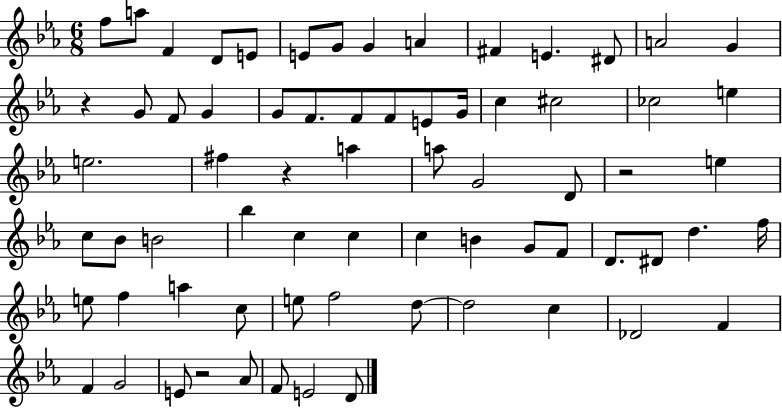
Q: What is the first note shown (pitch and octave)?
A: F5